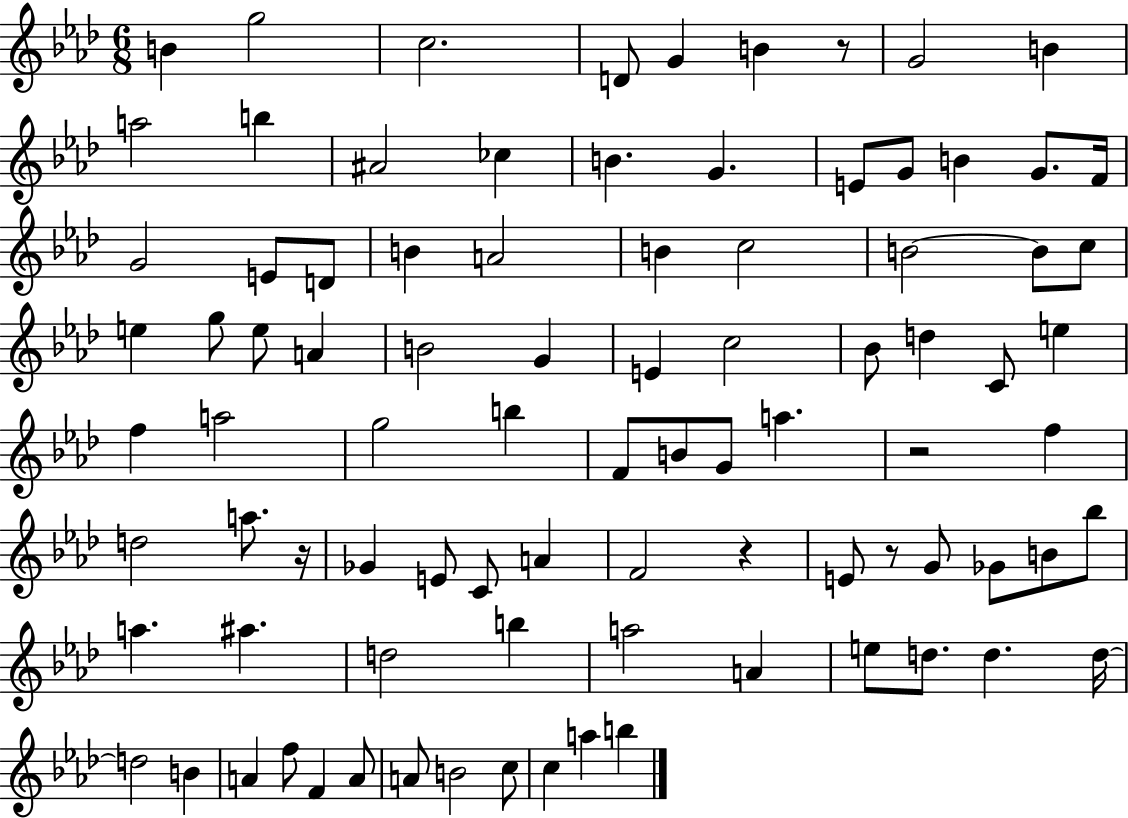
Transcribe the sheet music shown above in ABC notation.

X:1
T:
M:6/8
L:1/8
K:Ab
=B2 g4 | c6 | =D G2 =B2 z | G4 =B2 |
=a4 =b2 | ^A4 _c2 | =B3 G3 | =E G =B2 G3/2 F/2 |
G4 =E =D | =B2 =A4 | =B2 c4 | =B4- =B c |
=e2 g =e =A2 | =B4 G2 | =E2 c4 | B =d2 C =e2 |
f2 =a4 | g4 =b2 | F =B G =a3 | z4 f2 |
=d4 =a3/2 z/2 | _G2 =E C =A2 | F4 z2 | =E z G _G =B _b |
=a3 ^a3 | =d4 =b2 | =a4 =A2 | =e =d3/2 =d3 =d/2- |
=d4 =B2 | =A2 f F2 =A | =A =B4 c | c2 =a2 =b2 |]